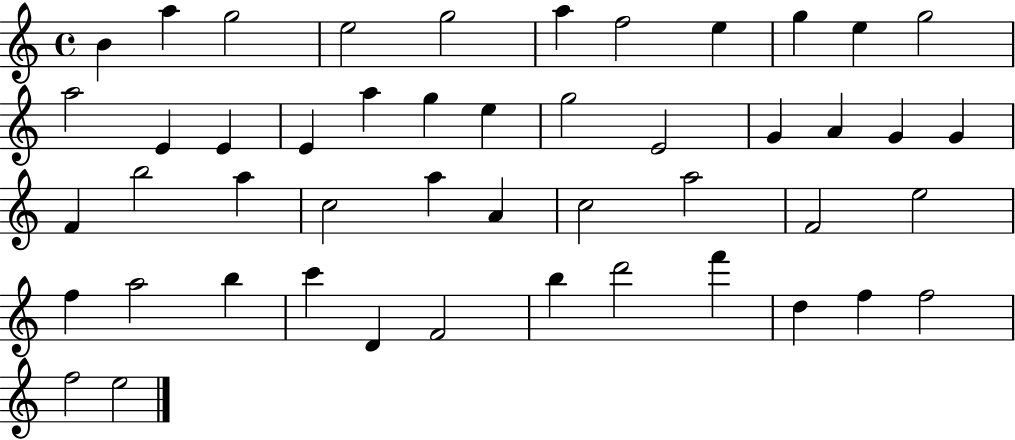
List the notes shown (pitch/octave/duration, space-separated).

B4/q A5/q G5/h E5/h G5/h A5/q F5/h E5/q G5/q E5/q G5/h A5/h E4/q E4/q E4/q A5/q G5/q E5/q G5/h E4/h G4/q A4/q G4/q G4/q F4/q B5/h A5/q C5/h A5/q A4/q C5/h A5/h F4/h E5/h F5/q A5/h B5/q C6/q D4/q F4/h B5/q D6/h F6/q D5/q F5/q F5/h F5/h E5/h